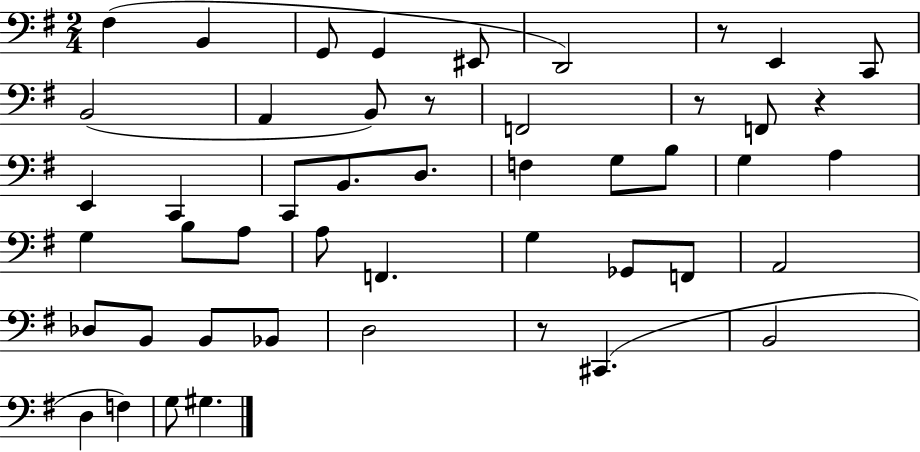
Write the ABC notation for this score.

X:1
T:
M:2/4
L:1/8
K:G clef=bass
(F,2 B,,2 | G,, G,,2 ^E,, | D,,4) | z E,,2 C,, |
(B,,4 | A,,2 B,,) z | =F,,4 | z =F,, z2 |
E,,2 C,,2 | C,, B,,3/2 D,3/2 | =F,2 G, B, | G,2 A,2 |
G,2 B, A, | A, =F,,3 | G,2 _G,, =F,, | A,,4 |
_D, B,, B,, _B,, | D,4 | z (^C,,3 | B,,4 |
D,2 =F,2) | G, ^G,3 |]